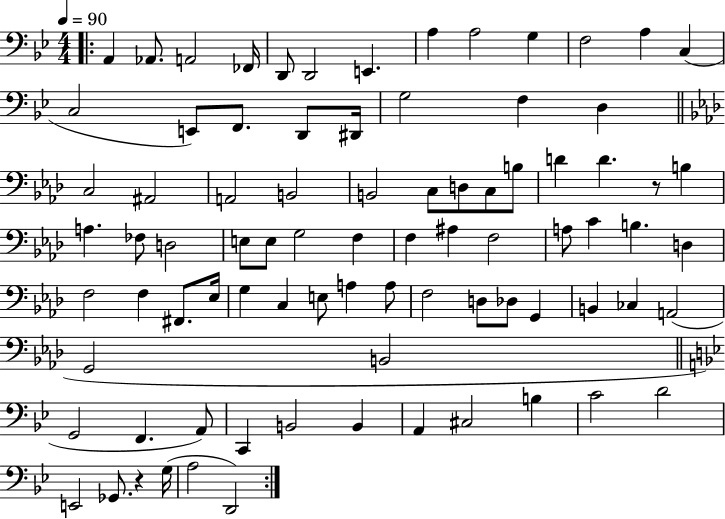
X:1
T:
M:4/4
L:1/8
Q:1/4=90
K:Bb clef=bass
|: A,,2 _A,,3/2 =A,,4 _F,,/2 | D,, D,,4 =E,,3 | A,2 A,4 G,2 | F,4 A,2 (C,2 |
C,4 =E,,) F,,3/2 D,, ^D,,/2 | G,4 F,2 D,2 ||
K:Ab clef=bass
C,4 ^A,,4 | =A,,4 =B,,4 | =B,,4 C, =D, C, =B, | =D2 =D3 z =B,2 |
=A,3 _F, =D,4 | =E, =E, G,4 F,2 | F,2 ^A,2 F,4 | =A, C2 =B,3 =D,2 |
F,4 F,2 ^F,,3/2 E,/2 | G,2 C,2 =E, =A,2 =A, | F,4 =D, _D, G,,2 | =B,,2 _C,2 (=A,,4 |
G,,4 =B,,4 ||
K:Bb clef=bass
G,,4 F,,3 A,,) | C,,2 =B,,4 =B,,2 | A,,2 ^C,4 =B,2 | C4 D4 |
=E,,4 _G,,3/2 z2 (=G,/2 | A,4 D,,4) :|